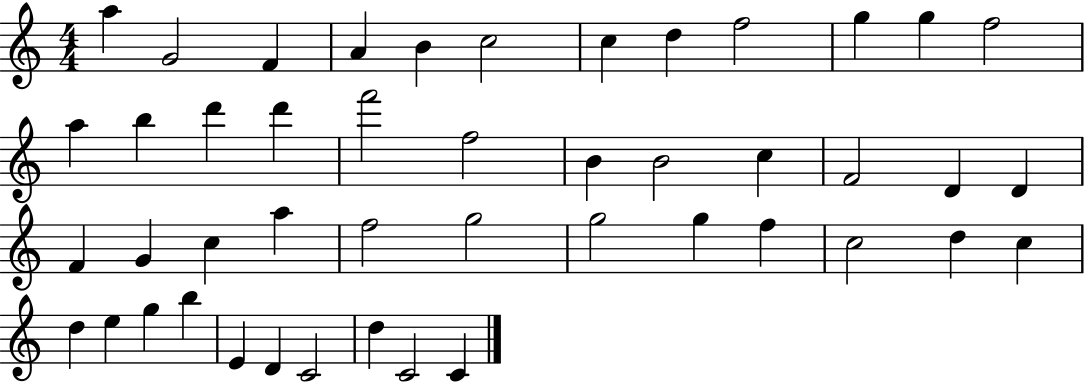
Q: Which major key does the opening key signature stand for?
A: C major